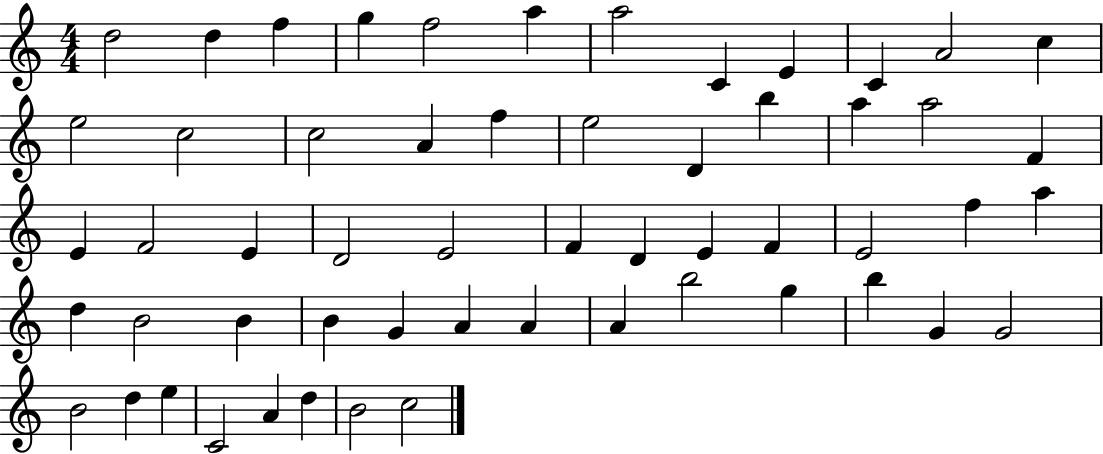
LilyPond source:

{
  \clef treble
  \numericTimeSignature
  \time 4/4
  \key c \major
  d''2 d''4 f''4 | g''4 f''2 a''4 | a''2 c'4 e'4 | c'4 a'2 c''4 | \break e''2 c''2 | c''2 a'4 f''4 | e''2 d'4 b''4 | a''4 a''2 f'4 | \break e'4 f'2 e'4 | d'2 e'2 | f'4 d'4 e'4 f'4 | e'2 f''4 a''4 | \break d''4 b'2 b'4 | b'4 g'4 a'4 a'4 | a'4 b''2 g''4 | b''4 g'4 g'2 | \break b'2 d''4 e''4 | c'2 a'4 d''4 | b'2 c''2 | \bar "|."
}